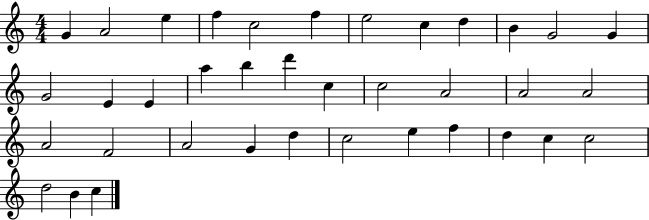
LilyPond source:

{
  \clef treble
  \numericTimeSignature
  \time 4/4
  \key c \major
  g'4 a'2 e''4 | f''4 c''2 f''4 | e''2 c''4 d''4 | b'4 g'2 g'4 | \break g'2 e'4 e'4 | a''4 b''4 d'''4 c''4 | c''2 a'2 | a'2 a'2 | \break a'2 f'2 | a'2 g'4 d''4 | c''2 e''4 f''4 | d''4 c''4 c''2 | \break d''2 b'4 c''4 | \bar "|."
}